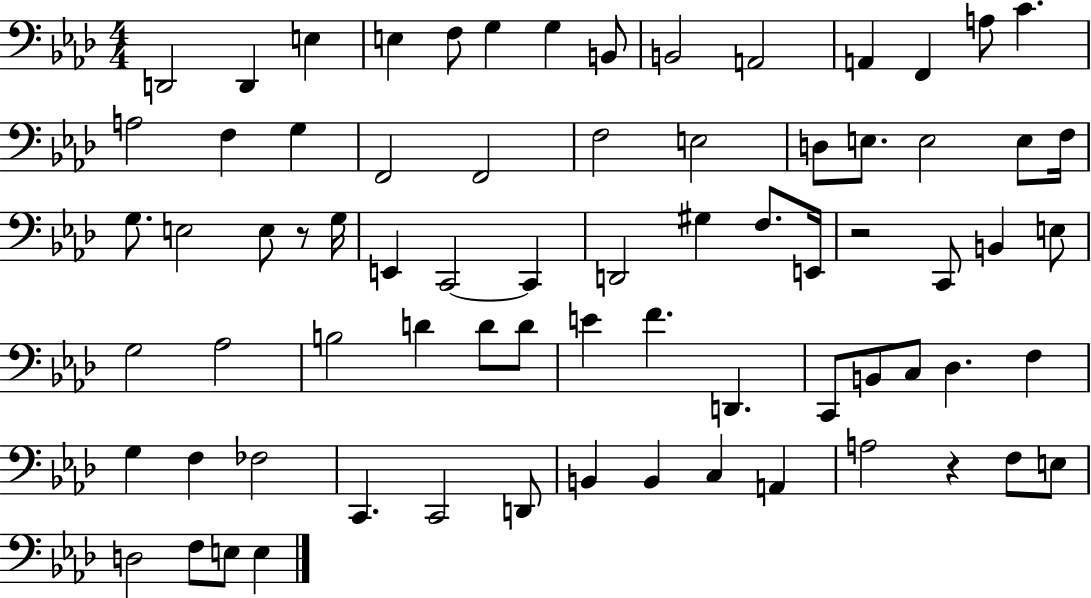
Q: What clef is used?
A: bass